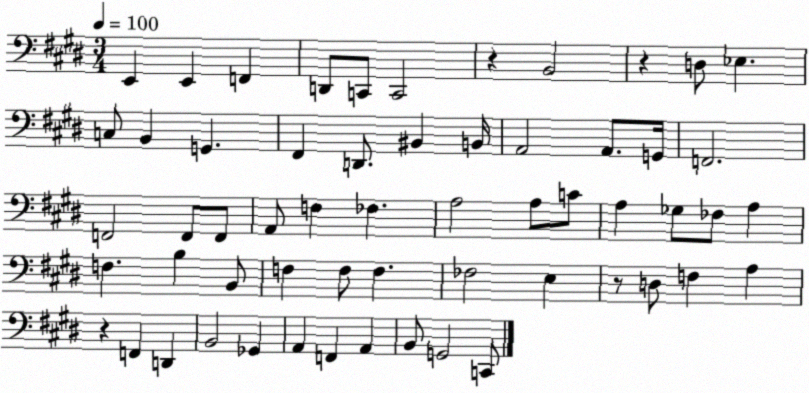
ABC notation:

X:1
T:
M:3/4
L:1/8
Q:1/4=100
K:E clef=bass
E,,2 E,,2 =F,,2 | =D,, =C,, =C,,4 | z2 B,,4 | z2 =D, _E,3 |
=C, B,,2 =G,,3 | F,,2 =D,,3/2 ^B,,2 =B,,/2 | A,,4 A,,3/2 =G,,/2 | =F,,6 |
=F,,4 =F,, =F,, | A,, =F,2 _F,3 | A,4 A, =C | A,2 _G, _F, A,2 |
=F,3 B,2 B,, | =F,2 =F, =F,3 | _F,4 E,2 | z =D, =F,2 A,2 |
z2 =F,,2 =D,,2 | B,,4 _G,,2 | A,,2 =F,,2 A,,2 | B,, =G,,4 =C,, |]